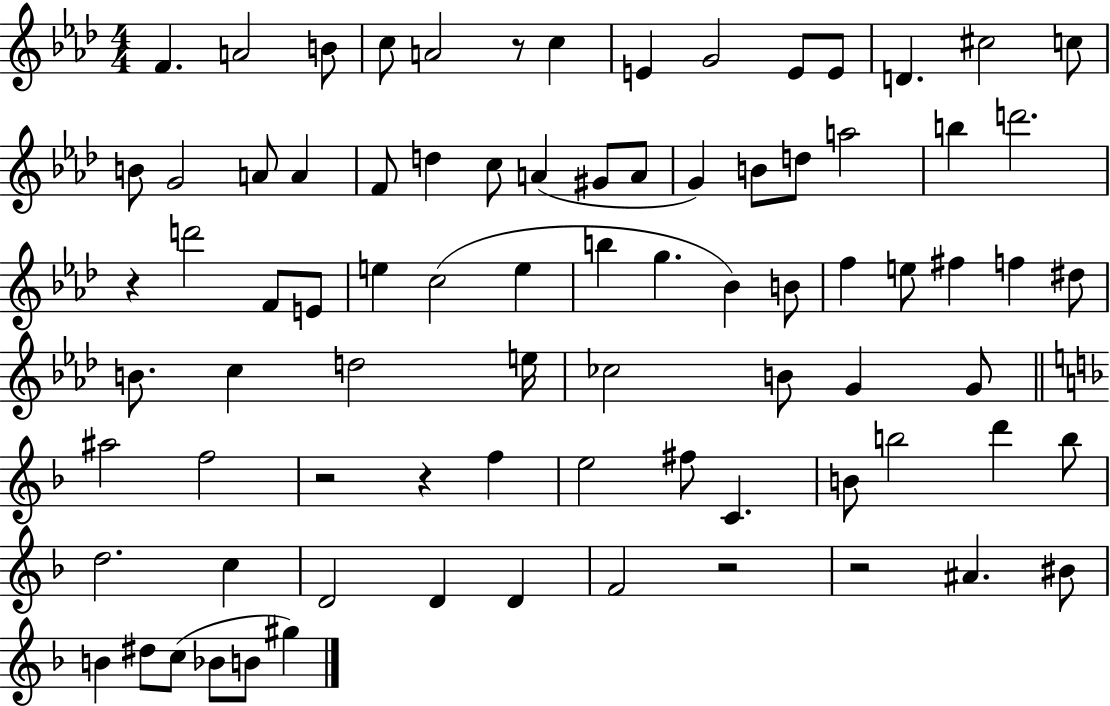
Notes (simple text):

F4/q. A4/h B4/e C5/e A4/h R/e C5/q E4/q G4/h E4/e E4/e D4/q. C#5/h C5/e B4/e G4/h A4/e A4/q F4/e D5/q C5/e A4/q G#4/e A4/e G4/q B4/e D5/e A5/h B5/q D6/h. R/q D6/h F4/e E4/e E5/q C5/h E5/q B5/q G5/q. Bb4/q B4/e F5/q E5/e F#5/q F5/q D#5/e B4/e. C5/q D5/h E5/s Cb5/h B4/e G4/q G4/e A#5/h F5/h R/h R/q F5/q E5/h F#5/e C4/q. B4/e B5/h D6/q B5/e D5/h. C5/q D4/h D4/q D4/q F4/h R/h R/h A#4/q. B#4/e B4/q D#5/e C5/e Bb4/e B4/e G#5/q